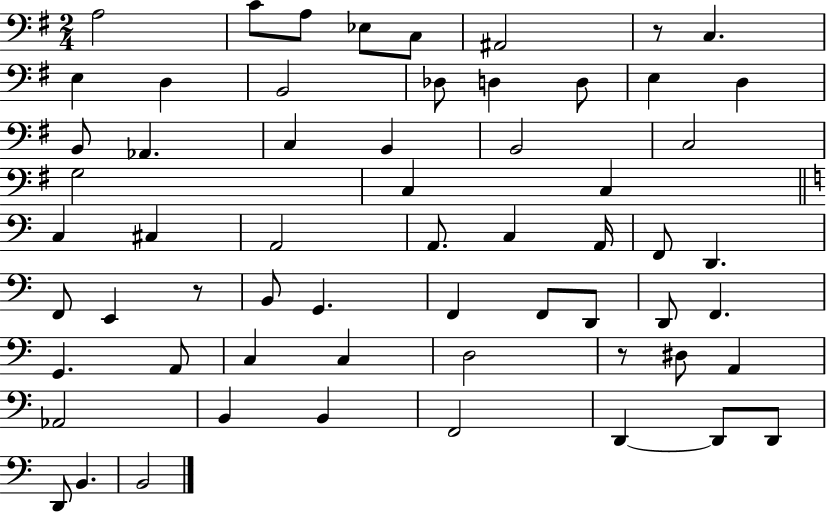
{
  \clef bass
  \numericTimeSignature
  \time 2/4
  \key g \major
  a2 | c'8 a8 ees8 c8 | ais,2 | r8 c4. | \break e4 d4 | b,2 | des8 d4 d8 | e4 d4 | \break b,8 aes,4. | c4 b,4 | b,2 | c2 | \break g2 | c4 c4 | \bar "||" \break \key a \minor c4 cis4 | a,2 | a,8. c4 a,16 | f,8 d,4. | \break f,8 e,4 r8 | b,8 g,4. | f,4 f,8 d,8 | d,8 f,4. | \break g,4. a,8 | c4 c4 | d2 | r8 dis8 a,4 | \break aes,2 | b,4 b,4 | f,2 | d,4~ d,8 d,8 | \break d,8 b,4. | b,2 | \bar "|."
}